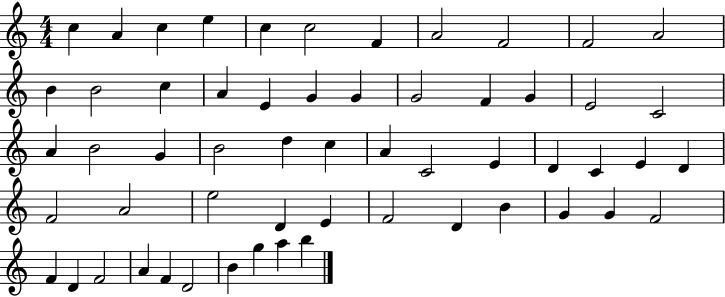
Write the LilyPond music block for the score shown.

{
  \clef treble
  \numericTimeSignature
  \time 4/4
  \key c \major
  c''4 a'4 c''4 e''4 | c''4 c''2 f'4 | a'2 f'2 | f'2 a'2 | \break b'4 b'2 c''4 | a'4 e'4 g'4 g'4 | g'2 f'4 g'4 | e'2 c'2 | \break a'4 b'2 g'4 | b'2 d''4 c''4 | a'4 c'2 e'4 | d'4 c'4 e'4 d'4 | \break f'2 a'2 | e''2 d'4 e'4 | f'2 d'4 b'4 | g'4 g'4 f'2 | \break f'4 d'4 f'2 | a'4 f'4 d'2 | b'4 g''4 a''4 b''4 | \bar "|."
}